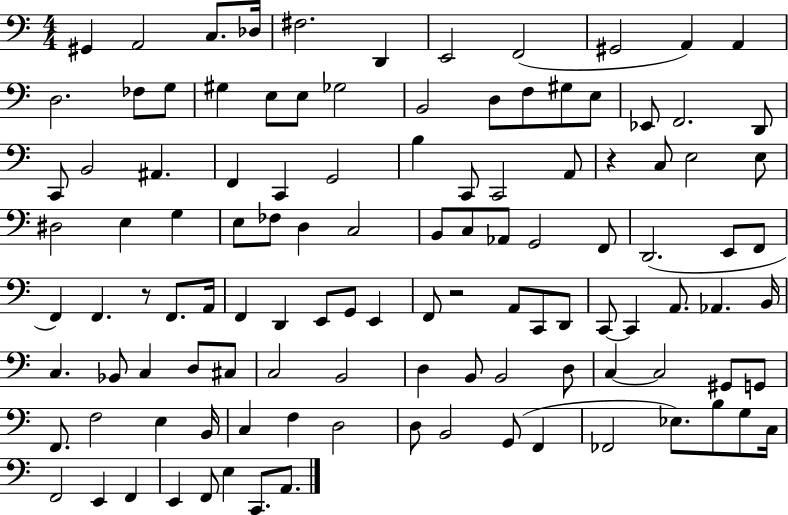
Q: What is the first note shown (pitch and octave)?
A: G#2